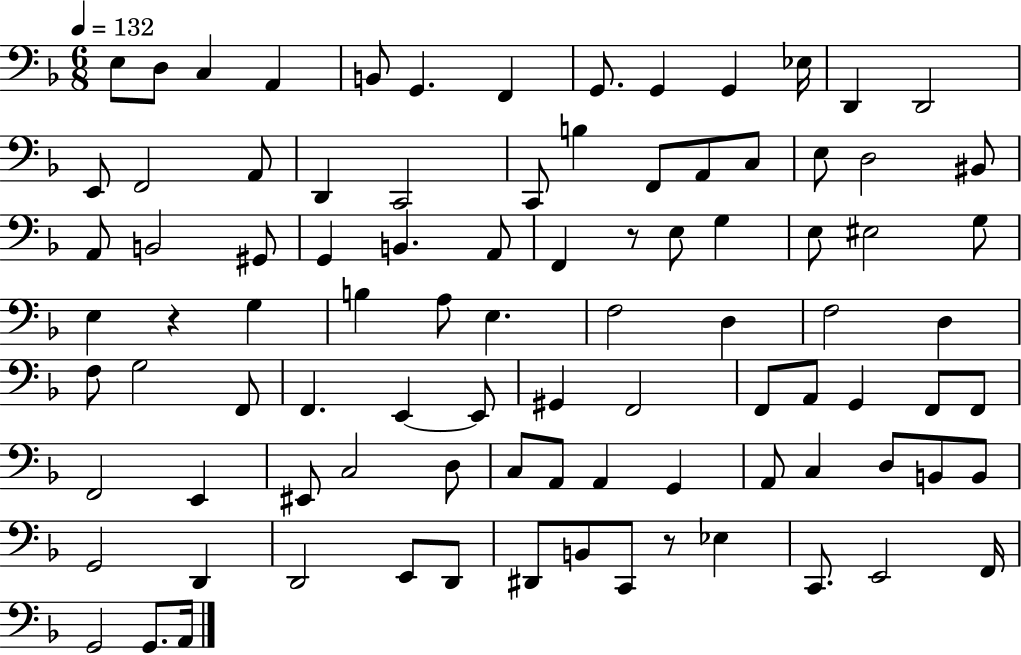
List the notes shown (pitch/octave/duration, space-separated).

E3/e D3/e C3/q A2/q B2/e G2/q. F2/q G2/e. G2/q G2/q Eb3/s D2/q D2/h E2/e F2/h A2/e D2/q C2/h C2/e B3/q F2/e A2/e C3/e E3/e D3/h B#2/e A2/e B2/h G#2/e G2/q B2/q. A2/e F2/q R/e E3/e G3/q E3/e E#3/h G3/e E3/q R/q G3/q B3/q A3/e E3/q. F3/h D3/q F3/h D3/q F3/e G3/h F2/e F2/q. E2/q E2/e G#2/q F2/h F2/e A2/e G2/q F2/e F2/e F2/h E2/q E#2/e C3/h D3/e C3/e A2/e A2/q G2/q A2/e C3/q D3/e B2/e B2/e G2/h D2/q D2/h E2/e D2/e D#2/e B2/e C2/e R/e Eb3/q C2/e. E2/h F2/s G2/h G2/e. A2/s